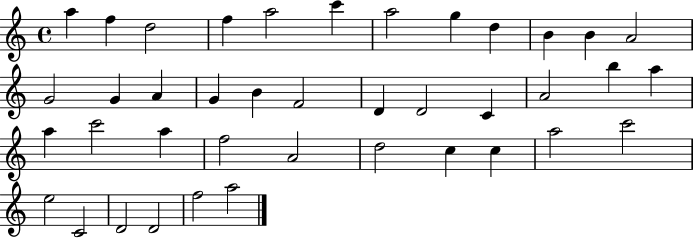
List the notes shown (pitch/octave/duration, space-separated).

A5/q F5/q D5/h F5/q A5/h C6/q A5/h G5/q D5/q B4/q B4/q A4/h G4/h G4/q A4/q G4/q B4/q F4/h D4/q D4/h C4/q A4/h B5/q A5/q A5/q C6/h A5/q F5/h A4/h D5/h C5/q C5/q A5/h C6/h E5/h C4/h D4/h D4/h F5/h A5/h